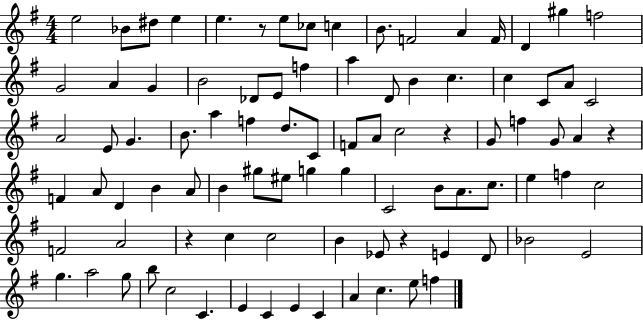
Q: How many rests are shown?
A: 5